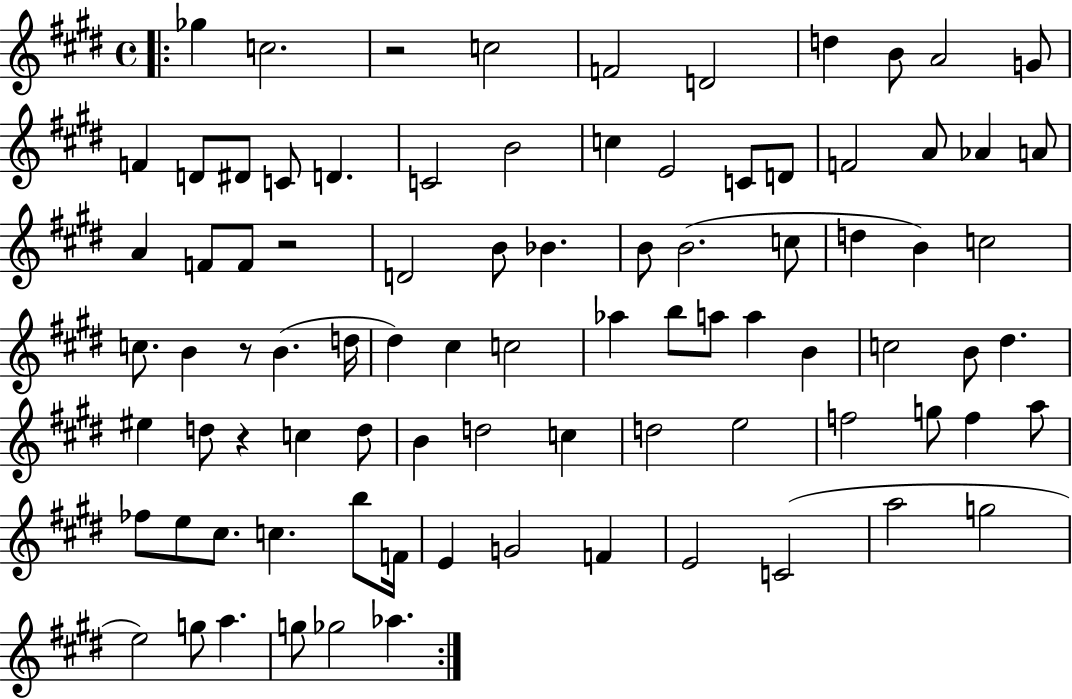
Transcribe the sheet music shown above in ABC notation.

X:1
T:
M:C
L:1/8
K:E
|: _g2 =c6 | z4 =c4 | =F4 =D4 | =d2 B A4 =G |
=F2 =D ^D =C =D3 | =C4 B4 | =c2 E4 =C =D | =F4 A _A2 =A |
A2 =F =F z4 | =D4 B _B3 | B (B6 =c | =d2 B2) =c4 |
=c3/2 B2 z (B3 =d/2 | d2) c2 =c4 | _a2 b =a =a2 B2 | =c4 B d3 |
^e2 =d z2 =c2 =d | B2 =d4 =c2 | =d4 e4 | =f4 =g =f2 a |
_f e c3/2 =c3 b =F/2 | E2 =G4 =F2 | E4 (=C4 | a4 =g4 |
e4) =g a3 | =g _g4 _a3 :|